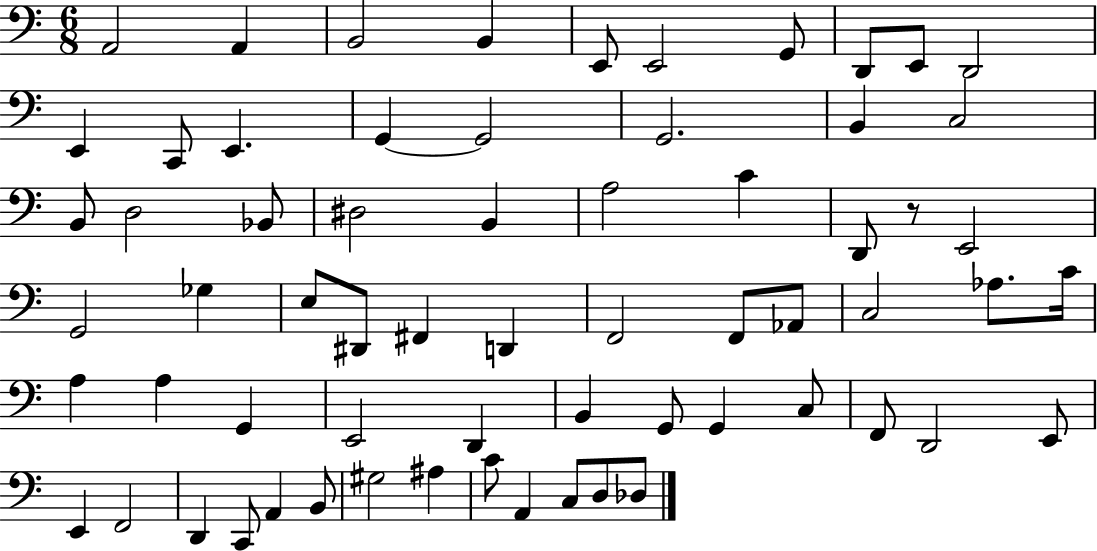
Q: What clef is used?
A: bass